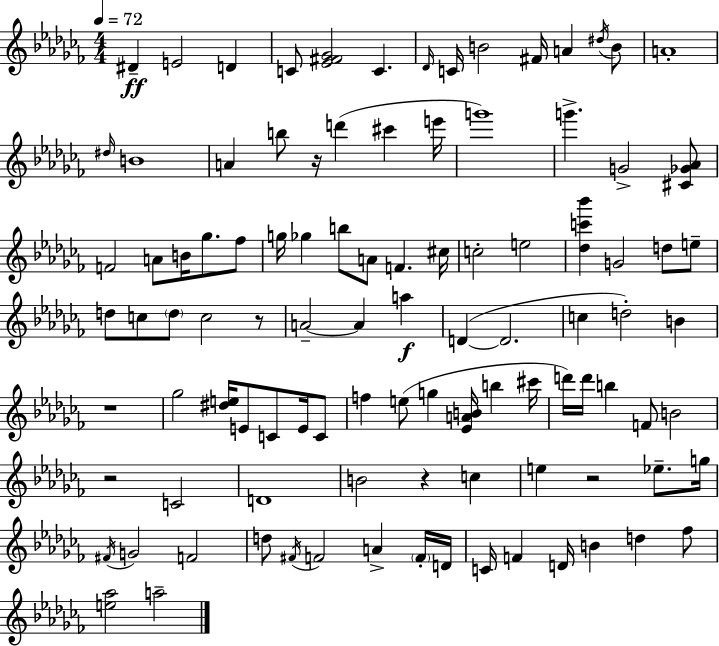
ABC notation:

X:1
T:
M:4/4
L:1/8
Q:1/4=72
K:Abm
!ff!!tenuto!^D2 =E4 =D2 | =C [E^FG]4 =C3 | {D/2} =C/2 =B4 ^F/2 =A2 {/^d/2} =B | .=A8 |
{^d/2} =B8 | =A2 =b z/2 (=d'2 ^c'2 =e'/2 | =g'8) | !accent!=g'3 !accent!=G4 [^C_GA] |
=F4 =A =B/2 g3/2 _f | =g/2 _g2 =b =A =F3 ^c/2 | .=c4 =e4 | [d=c'b']2 =G4 =d !tenuto!=e |
=d =c =d =c4 z | !tenuto!=A4- =A2 !f!=a2 | (=D2- =D6 | =c2 .=d4) =B2 |
z8 | g4 [^d=e]/2 =E =C =E/2 =C | =f2 (=e =g2 [_E=A=B]/2 =b2 ^c'/2 | =d'/2) =d'/2 =b2 =F =B4 |
z4 =C4 | =D8 | =B4 z2 =c2 | =e2 z4 !tenuto!_e3/2 =g/2 |
{/^F/2} =G4 =F4 | =d {/^F/2} =F4 !accent!=A2 .=F/2 =D/2 | =C/2 =F2 =D/2 =B2 =d2 _f | [=ea]4 !tenuto!=a4 |]